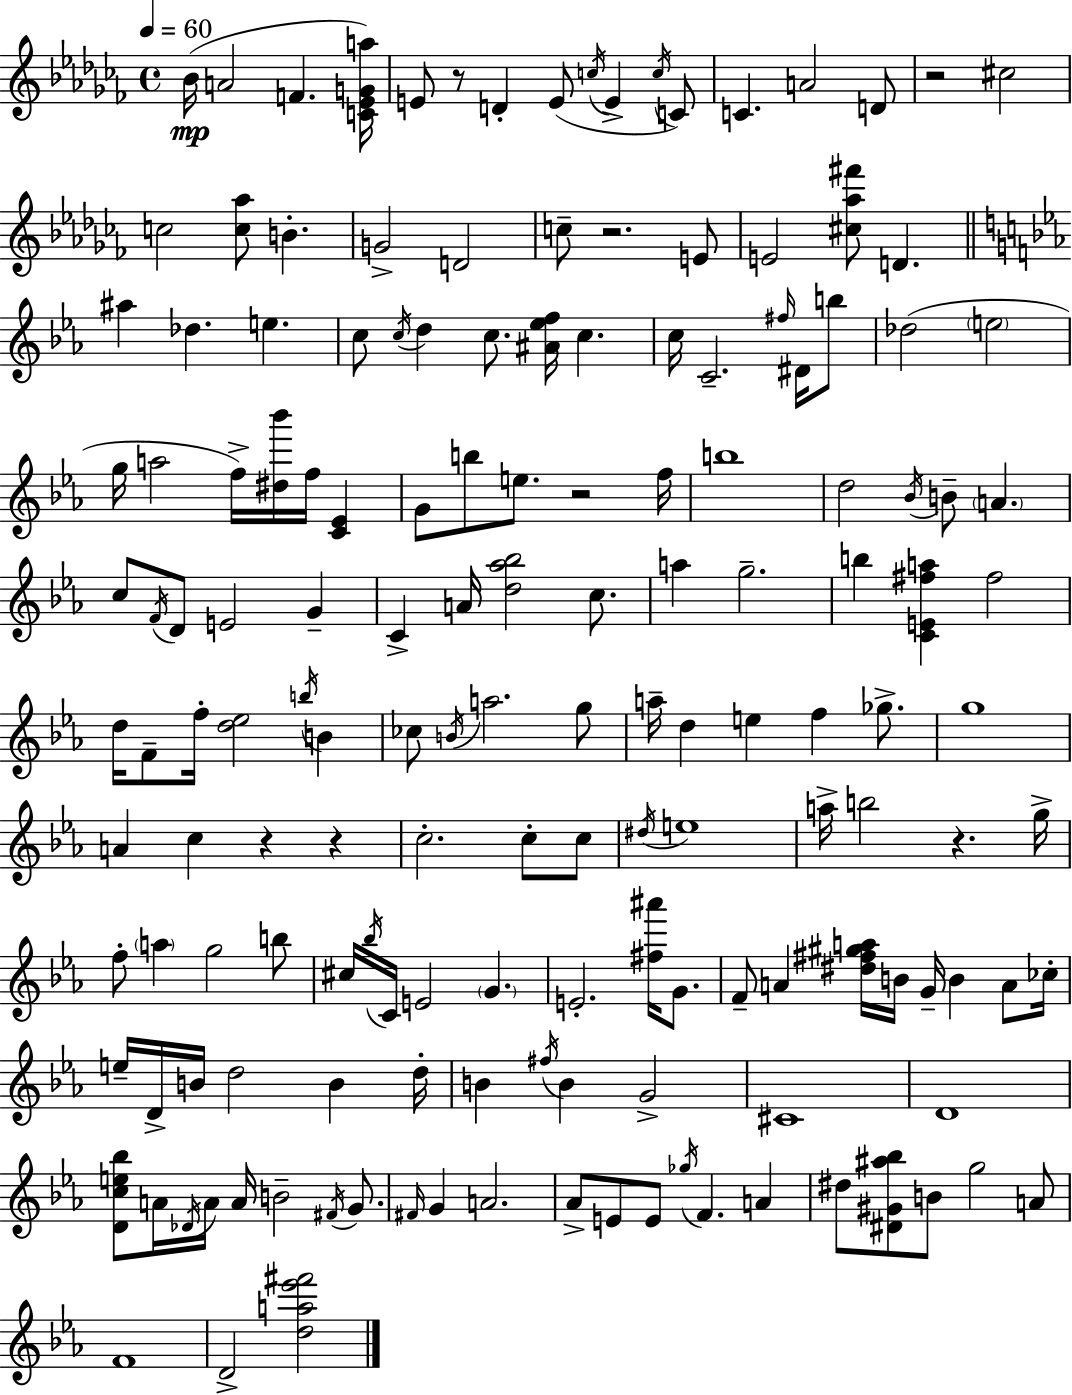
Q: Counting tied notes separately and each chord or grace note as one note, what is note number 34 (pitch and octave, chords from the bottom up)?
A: C5